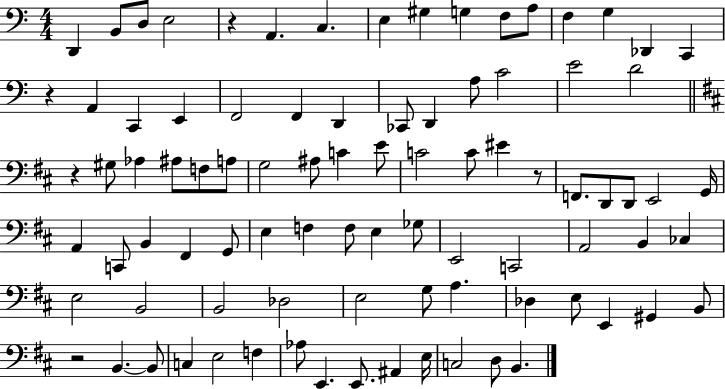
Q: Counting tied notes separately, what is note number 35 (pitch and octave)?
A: C4